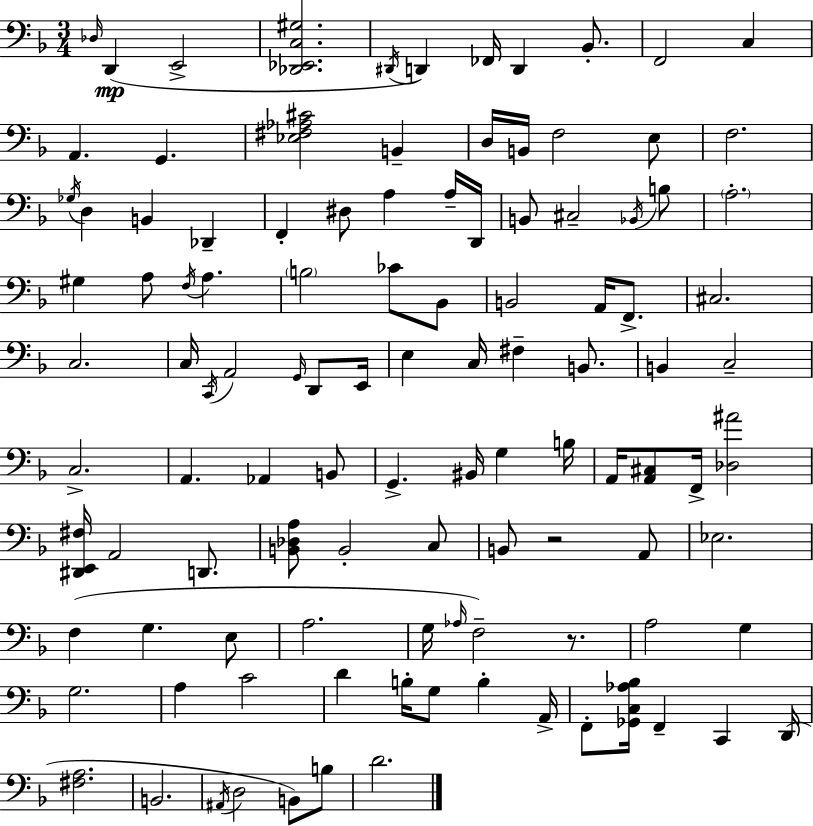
{
  \clef bass
  \numericTimeSignature
  \time 3/4
  \key d \minor
  \grace { des16 }(\mp d,4 e,2-> | <des, ees, c gis>2. | \acciaccatura { dis,16 }) d,4 fes,16 d,4 bes,8.-. | f,2 c4 | \break a,4. g,4. | <ees fis aes cis'>2 b,4-- | d16 b,16 f2 e8 | f2. | \break \acciaccatura { ges16 } d4 b,4 des,4-- | f,4-. dis8 a4 a16-- d,16 | b,8 cis2-- \acciaccatura { bes,16 } b8 | \parenthesize a2.-. | \break gis4 a8 \acciaccatura { f16 } a4. | \parenthesize b2 ces'8 bes,8 | b,2 a,16 f,8.-> | cis2. | \break c2. | c16 \acciaccatura { c,16 } a,2 \grace { g,16 } d,8 e,16 | e4 c16 fis4-- b,8. | b,4 c2-- | \break c2.-> | a,4. aes,4 b,8 | g,4.-> bis,16 g4 b16 | a,16 <a, cis>8 f,16-> <des ais'>2 | \break <dis, e, fis>16 a,2 d,8. | <b, des a>8 b,2-. c8 | b,8 r2 a,8 | ees2. | \break f4( g4. e8 | a2. | g16 \grace { aes16 }) f2-- r8. | a2 g4 | \break g2. | a4 c'2 | d'4 b16-. g8 b4-. a,16-> | f,8-. <ges, c aes bes>16 f,4-- c,4 d,16( | \break <fis a>2. | b,2. | \acciaccatura { ais,16 } d2 b,8) b8 | d'2. | \break \bar "|."
}